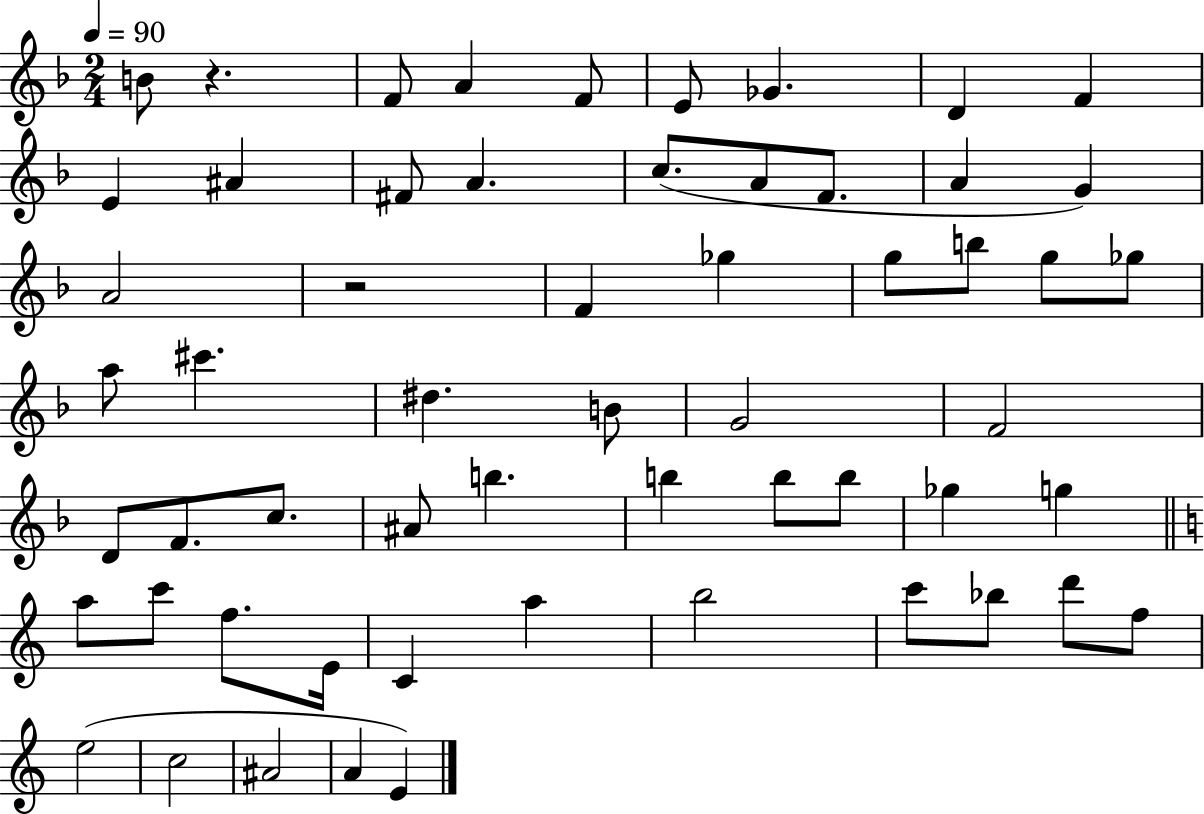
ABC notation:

X:1
T:
M:2/4
L:1/8
Q:1/4=90
K:F
=B z3 | F A2 F | E _G3 | D2 F2 |
E2 ^A2 | ^F A3 | (c3/2 A F3/2 | A2 G2) |
A4 | z4 | F2 _g2 | g =b g _g |
a ^c'3 | ^d3 =B | G4 | F4 |
D F3/2 c3/2 | ^A =b3 | =b2 =b =b | _g2 =g2 ||
K:C
a c' f3/2 E/2 | C2 a2 | b4 | c' _b d' f |
(e4 | c4 | ^A4 | A2 E2) |]